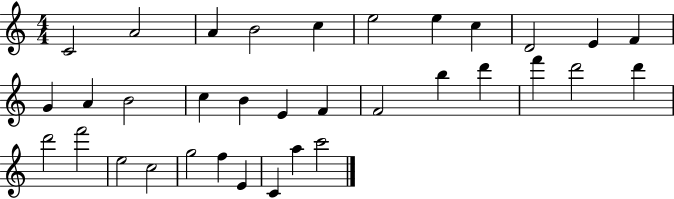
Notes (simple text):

C4/h A4/h A4/q B4/h C5/q E5/h E5/q C5/q D4/h E4/q F4/q G4/q A4/q B4/h C5/q B4/q E4/q F4/q F4/h B5/q D6/q F6/q D6/h D6/q D6/h F6/h E5/h C5/h G5/h F5/q E4/q C4/q A5/q C6/h